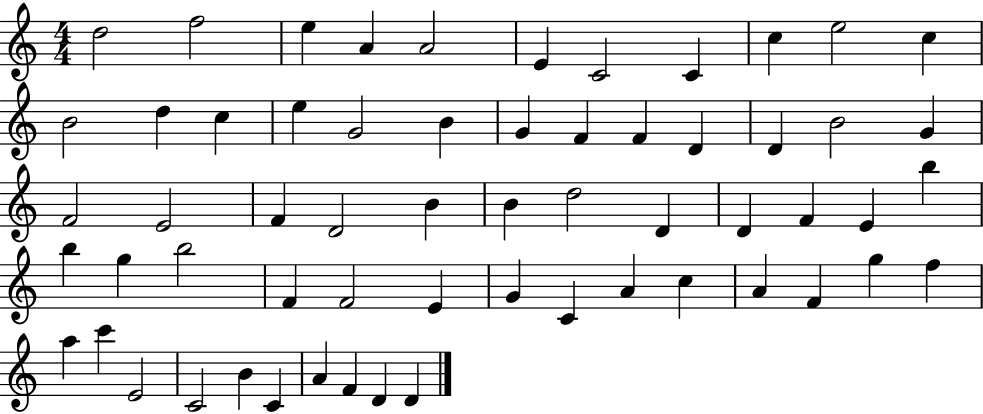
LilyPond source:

{
  \clef treble
  \numericTimeSignature
  \time 4/4
  \key c \major
  d''2 f''2 | e''4 a'4 a'2 | e'4 c'2 c'4 | c''4 e''2 c''4 | \break b'2 d''4 c''4 | e''4 g'2 b'4 | g'4 f'4 f'4 d'4 | d'4 b'2 g'4 | \break f'2 e'2 | f'4 d'2 b'4 | b'4 d''2 d'4 | d'4 f'4 e'4 b''4 | \break b''4 g''4 b''2 | f'4 f'2 e'4 | g'4 c'4 a'4 c''4 | a'4 f'4 g''4 f''4 | \break a''4 c'''4 e'2 | c'2 b'4 c'4 | a'4 f'4 d'4 d'4 | \bar "|."
}